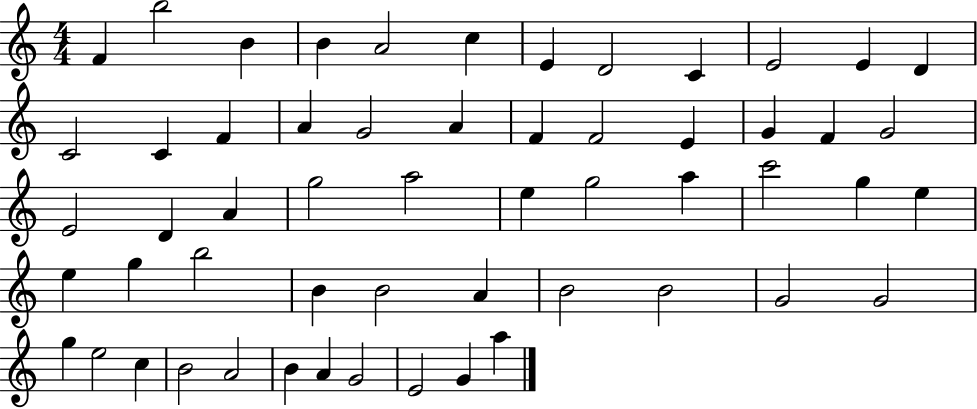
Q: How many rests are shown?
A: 0